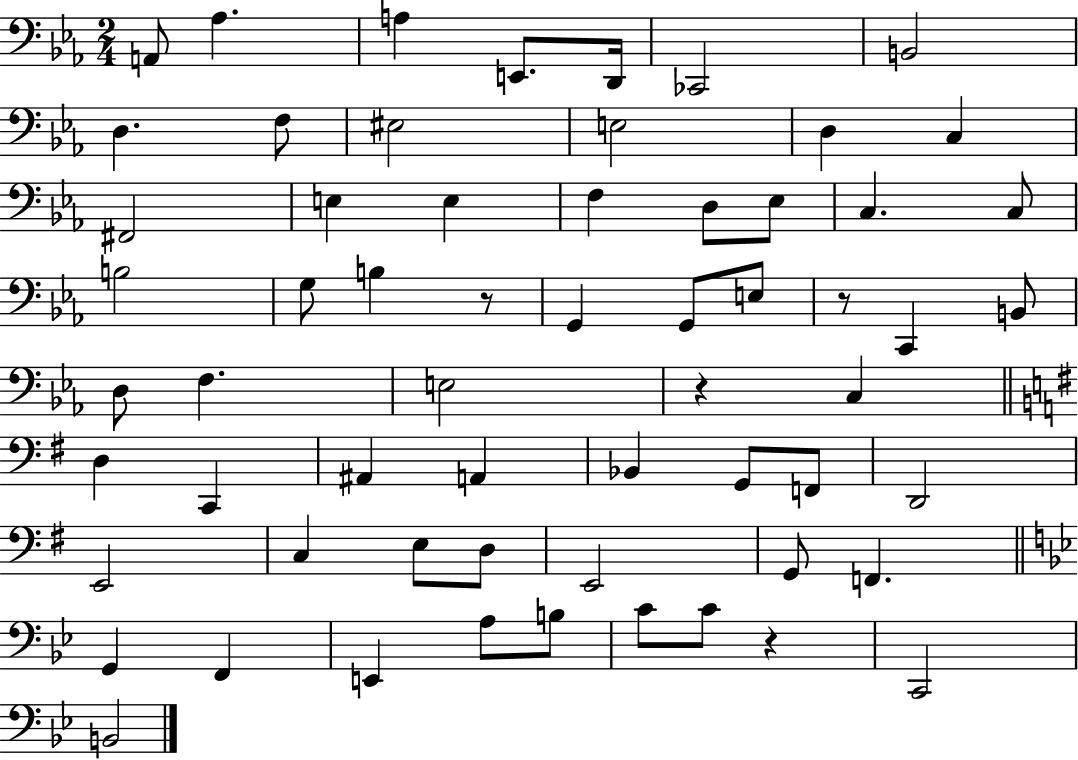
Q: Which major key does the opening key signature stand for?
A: Eb major